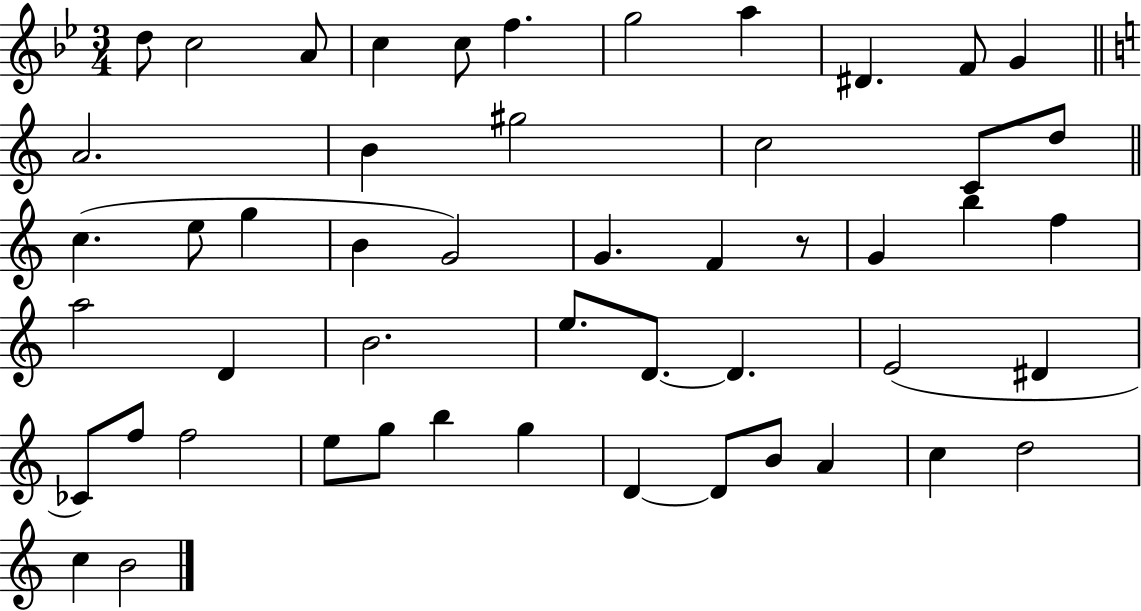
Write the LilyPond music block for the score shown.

{
  \clef treble
  \numericTimeSignature
  \time 3/4
  \key bes \major
  d''8 c''2 a'8 | c''4 c''8 f''4. | g''2 a''4 | dis'4. f'8 g'4 | \break \bar "||" \break \key c \major a'2. | b'4 gis''2 | c''2 c'8 d''8 | \bar "||" \break \key a \minor c''4.( e''8 g''4 | b'4 g'2) | g'4. f'4 r8 | g'4 b''4 f''4 | \break a''2 d'4 | b'2. | e''8. d'8.~ d'4. | e'2( dis'4 | \break ces'8) f''8 f''2 | e''8 g''8 b''4 g''4 | d'4~ d'8 b'8 a'4 | c''4 d''2 | \break c''4 b'2 | \bar "|."
}